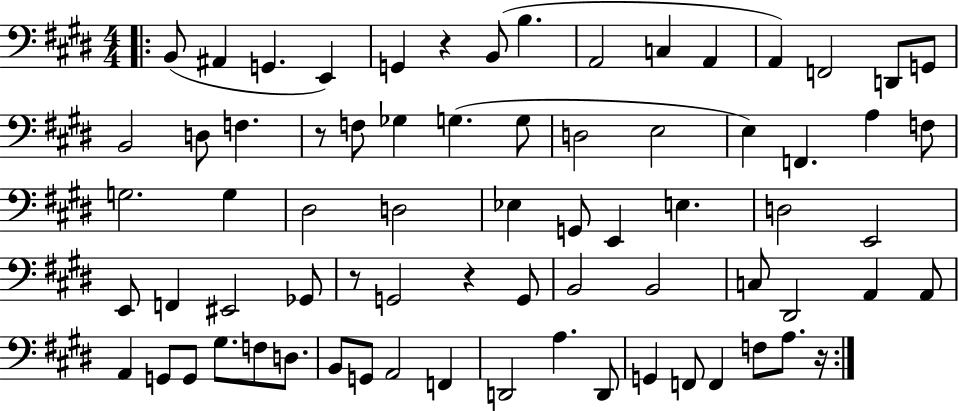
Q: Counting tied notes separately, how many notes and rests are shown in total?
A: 72